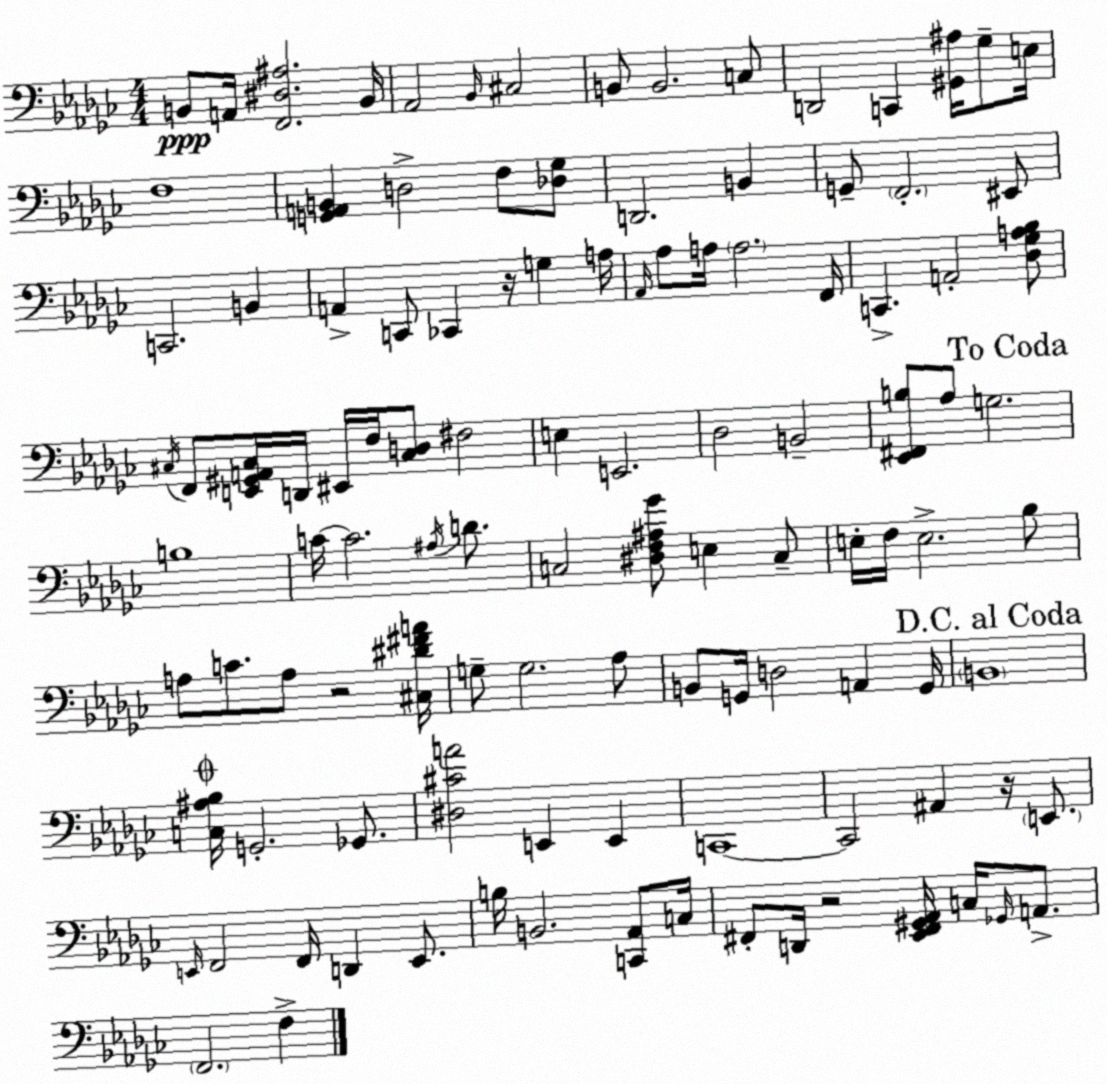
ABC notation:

X:1
T:
M:4/4
L:1/8
K:Ebm clef=bass
!ppp!=B,, =A,,/2 [F,,^D,^A,]6 =B,,/2 | A,,4 {B,,/2} ^C,4 | =B,, =B,,6 =C, | =D,,4 =C,,2 [^G,,^A,]/2 !tenuto!_G, =E,/2 |
F,8 | [=G,,=A,,=B,,]2 !accent!=D,4 F, [_D,_G,] | =D,,6 =B,,2 | !tenuto!=G,, .F,,6 ^E,, |
=C,,6 =B,,2 | !accent!=A,,2 =C,, _C,,2 z/2 =G,2 =A,/2 | {A,,/2} A, =A,/2 =A,6 F,,/2 | !accent!=C,,3 .=A,,4 [D,G,=A,B,] |
{/^C,/2} F,, [=E,,^G,,=A,,^C,]/2 =D,,/2 ^E,,/2 F,/2 [^C,=D,] ^F,4 | =E,2 =E,,6 | D,4 !tenuto!=B,,4 | [E,,^F,,=B,] A, =G,6 "^To Coda"|
=B,8 | =C/2- =C6 {/^A,/2} =D3/2 | =C,4 [^D,F,^A,G] =E,2 !tenuto!=C, | .=E,/2 F,/2 !accent!=E,6 B, |
=A, =C3/2 =A, z4 [^C,^D^F=A]/2 | !tenuto!=G, =G,6 A, | =B,, =G,,/2 =D,4 =A,,2 =G,,/2 | =B,,8 "^D.C. al Coda"|
!coda![=C,^A,B,]/2 .=G,,6 _G,,3/2 | [^D,^C=A]4 =E,,2 =E,,2 | =C,,8- | =C,,4 ^A,,2 z/2 =E,,3/2 |
{=E,,/2} F,,4 F,,/2 =D,,2 =E,,3/2 | =B,/2 =B,,6 [=C,,A,,] =C,/2 | .^F,, =D,,/2 z4 [E,,^F,,^G,,A,,]/2 =C,/2 {_G,,/2} !accent!=A,,3/2 | F,,6 !accent!F,2 |]